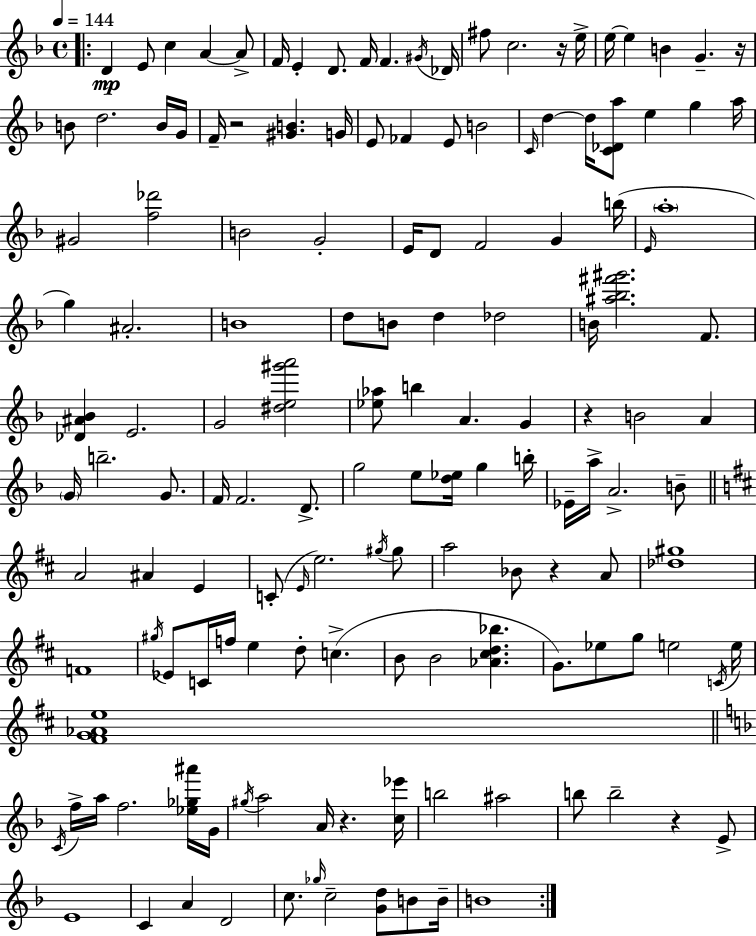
X:1
T:
M:C
L:1/8
Q:1/4=144
K:F
|: !mp!D2 E c2 A2- !accent!A | F/2 .E2 D3/2 F/2 F3 {/^G/2} _D/2 | ^f c6 z/2 !accent!e/2 | e/2- e2 =B2 !tenuto!G3 z/2 |
=B d6 =B/2 G/2 | !tenuto!F/2 z4 [^G=B]3 =G/2 | E _F2 E =B4 | {C/2} d2- d/2 [C_Da] e2 g2 a/2 |
^G4 [f_d']4 | =B4 .G4 | E/2 D F4 G2 (=b/2 | {E/2} .a8 |
g2) .^A6 | =B8 | d =B d2 _d4 | =B/2 [^a_b^f'^g']6 =F3/2 |
[_D^AB]2 E6 | G4 [^de^g'a']4 | [_e_a] =b2 =A3 G2 | z2 =B4 A2 |
G/2 !tenuto!=b6 G3/2 | F/2 F6 !accent!D3/2 | g4 e [d_e]/2 g2 .=b/2 | !tenuto!_E/2 !accent!a/2 !accent!A6 !tenuto!=B ||
K:D
A4 ^A2 E2 | (.=C {E/2} e6) {/^g/2} ^g | a4 _B z2 A | [_d^g]8 |
=F8 | {/^g/2} _E =C/2 =f/2 =e2 .d (!accent!=c3 | B B4 [_Acd_b]3 | G3/2) _e g =e4 {/=C/2} =e/2 |
[FG_Ae]8 ||
K:F
{/C/2} !accent!f/2 a/2 f6 [_e_g^a']/2 =G/2 | {/^g/2} a4 A/2 z3 [c_e']/2 | =b4 ^a4 | =b !tenuto!=b4 z2 !accent!E |
E8 | C2 A2 D4 | c3/2 {_g/2} !tenuto!c4 [=Gd] =B !tenuto!=B/2 | =B8 :|